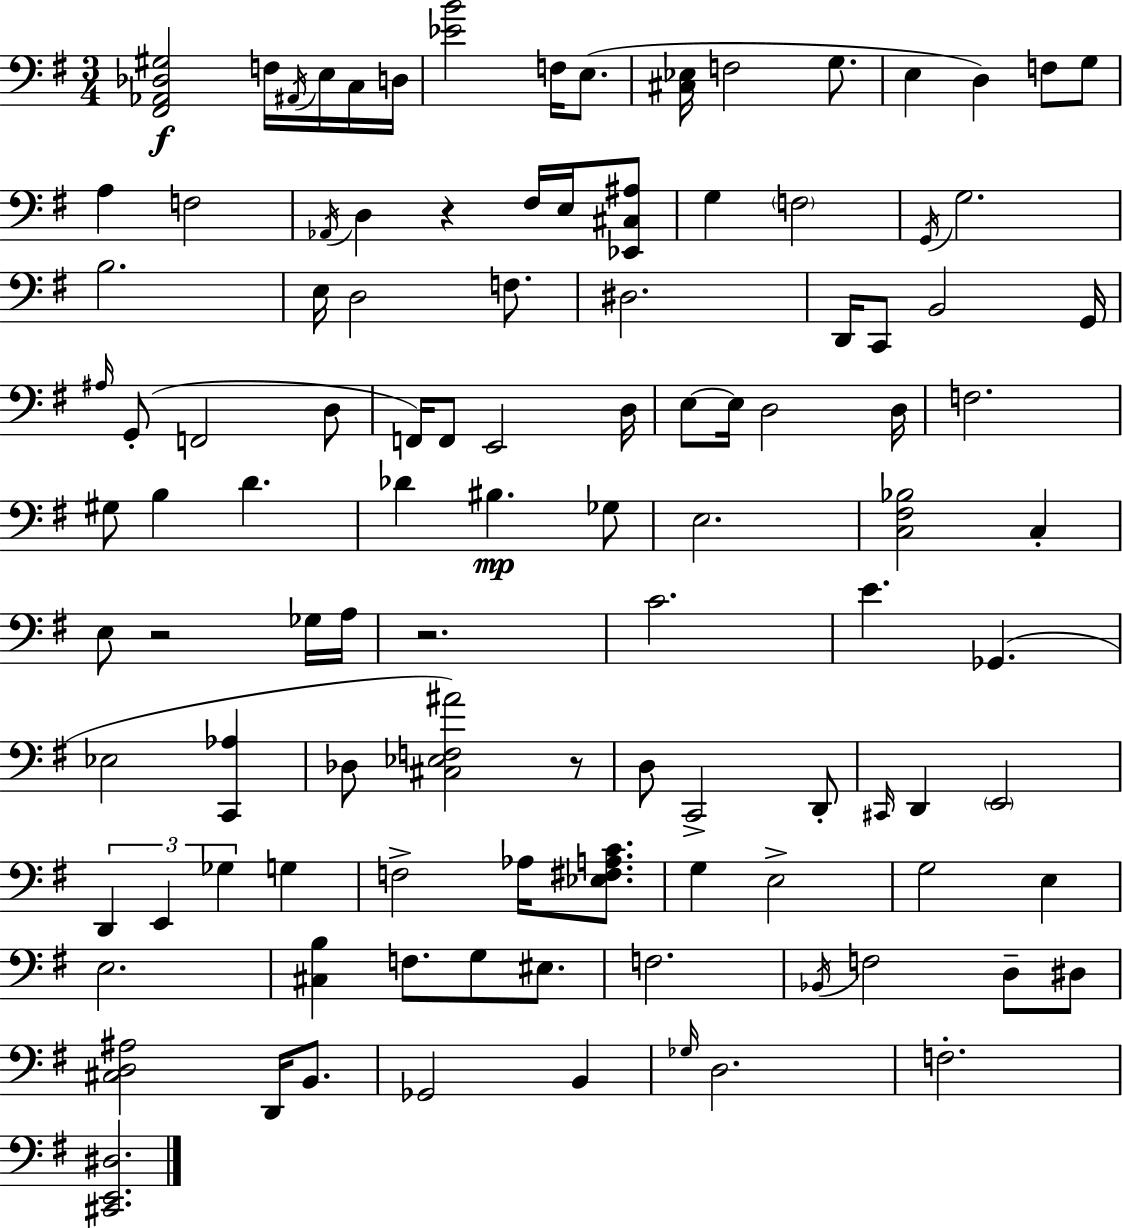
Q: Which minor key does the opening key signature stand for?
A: E minor